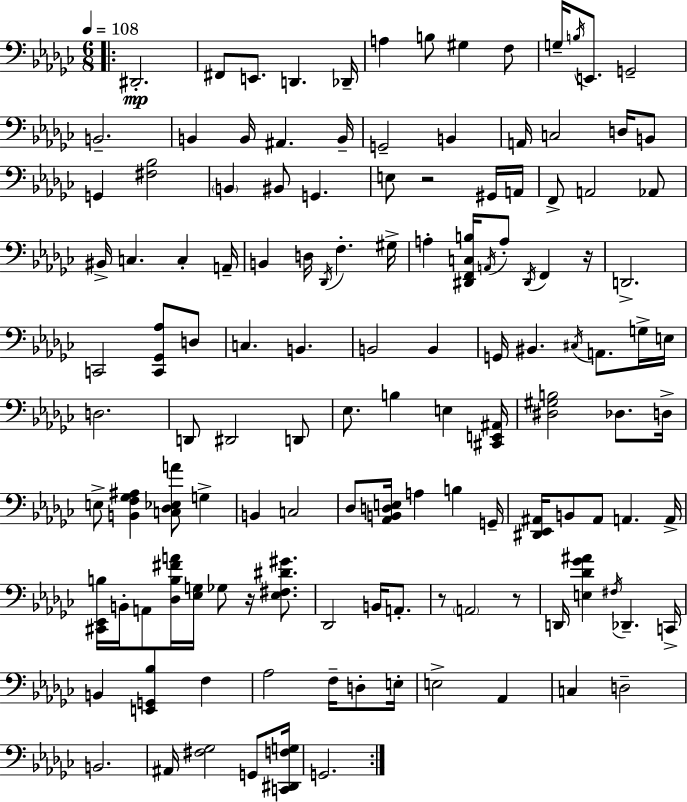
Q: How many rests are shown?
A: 5